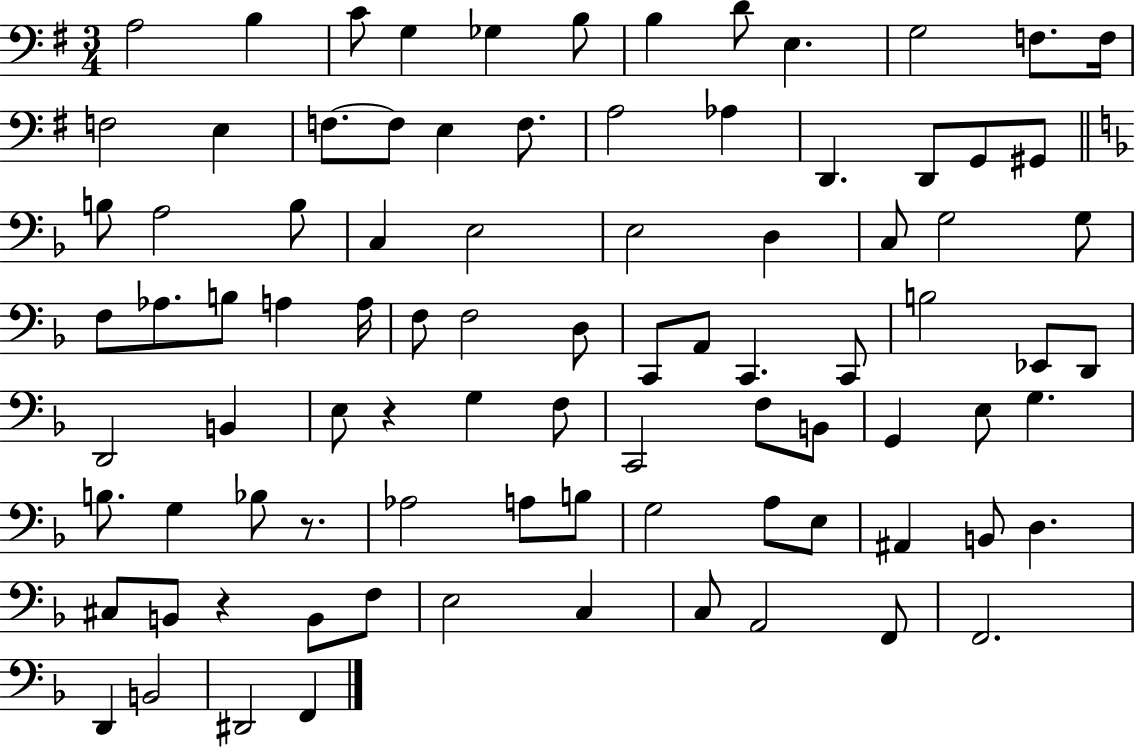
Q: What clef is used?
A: bass